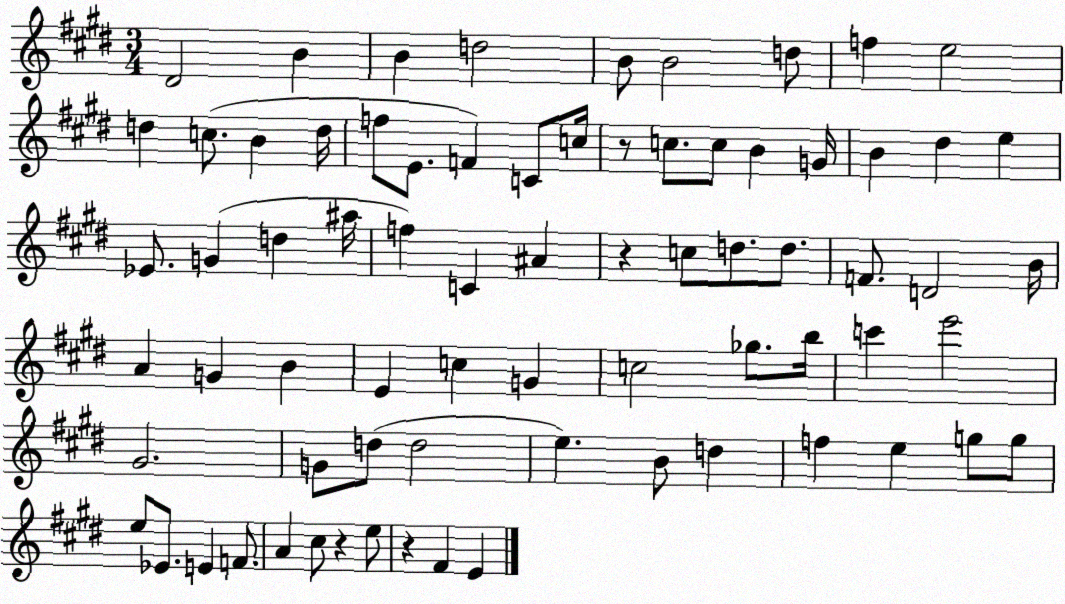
X:1
T:
M:3/4
L:1/8
K:E
D4 B2 | B2 =d4 | B B4 =d | =f2 e4 |
=d2 (=c3/2 B2 =d/2 | =f E3/2 =F2) =C =c/2 | z =c3/2 =c B2 =G/2 | B2 d2 e2 |
_E3/2 (=G2 =d2 ^a/2 | =f2) =C2 ^A2 | z2 =c =d3/2 =d3/2 | =F3/2 =D4 B/2 |
A2 =G2 B2 | E2 =c2 =G2 | =c4 _g3/2 b/2 | =c'2 e'4 |
G6 | =G (=d =d4 | e3) B =d2 | =f2 e2 =g =g |
e _E3/2 =E2 =F3/2 | A2 c z2 e | z2 F2 E2 |]